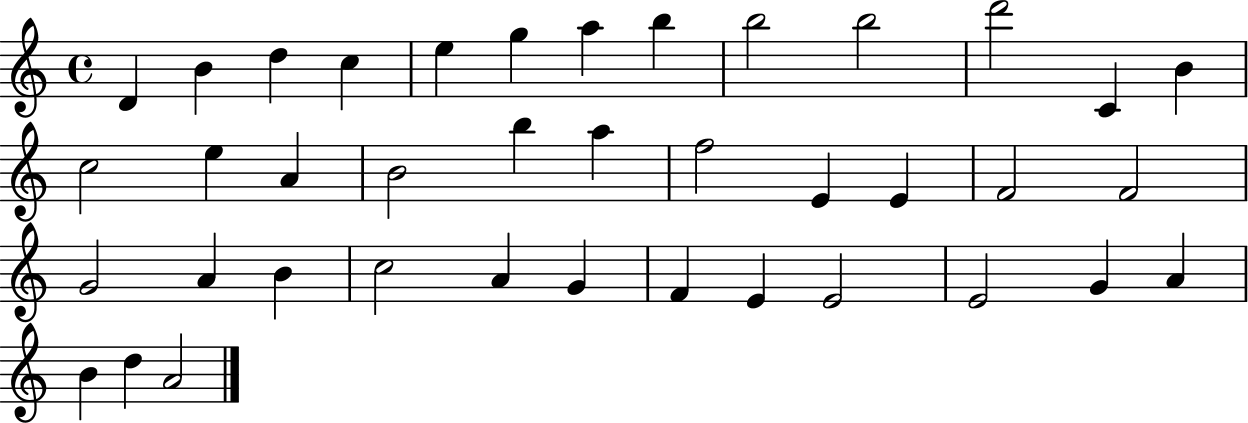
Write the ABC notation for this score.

X:1
T:
M:C
L:1/8
K:C
D2 B2 d2 c2 | e2 g2 a2 b2 | b4 b4 | d'4 C2 B2 |
c4 e2 A2 | B4 b2 a2 | f4 E2 E2 | F4 F4 |
G4 A2 B2 | c4 A2 G2 | F2 E2 E4 | E4 G2 A2 |
B2 d2 A4 |]